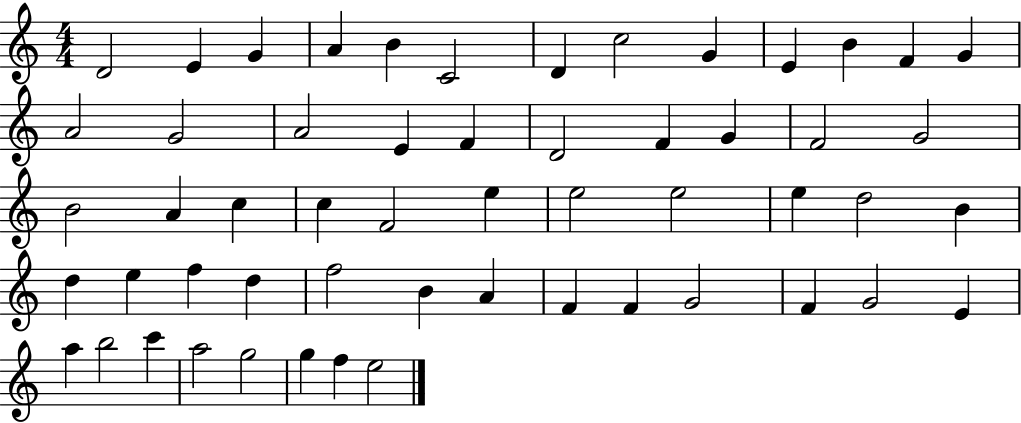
D4/h E4/q G4/q A4/q B4/q C4/h D4/q C5/h G4/q E4/q B4/q F4/q G4/q A4/h G4/h A4/h E4/q F4/q D4/h F4/q G4/q F4/h G4/h B4/h A4/q C5/q C5/q F4/h E5/q E5/h E5/h E5/q D5/h B4/q D5/q E5/q F5/q D5/q F5/h B4/q A4/q F4/q F4/q G4/h F4/q G4/h E4/q A5/q B5/h C6/q A5/h G5/h G5/q F5/q E5/h